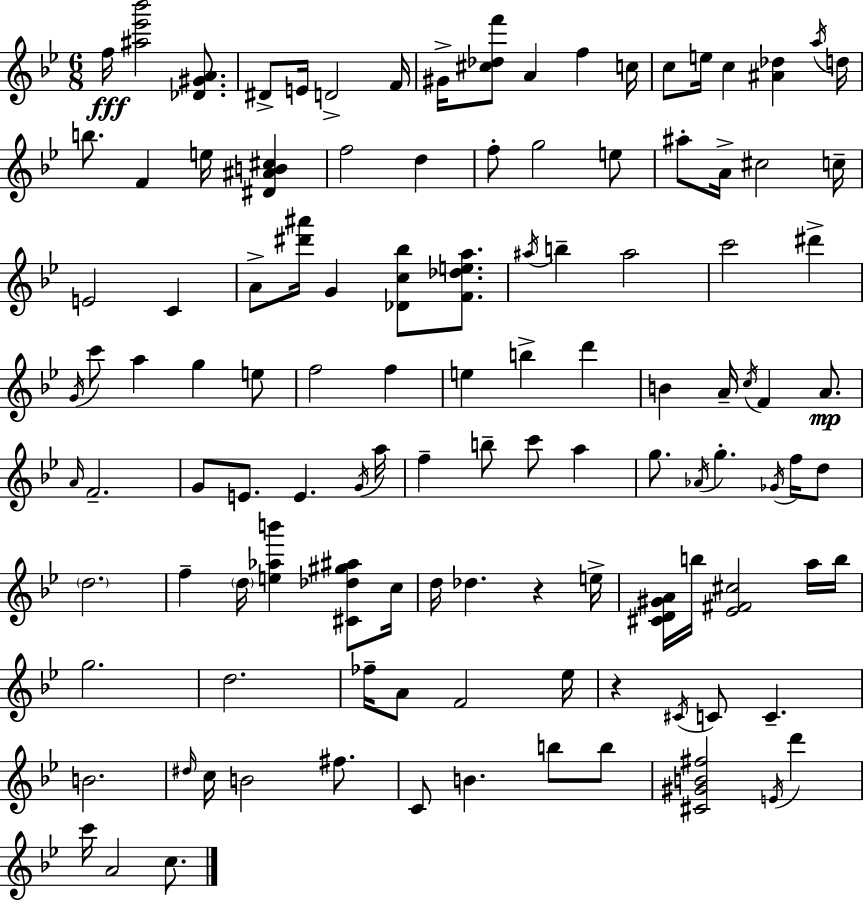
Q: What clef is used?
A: treble